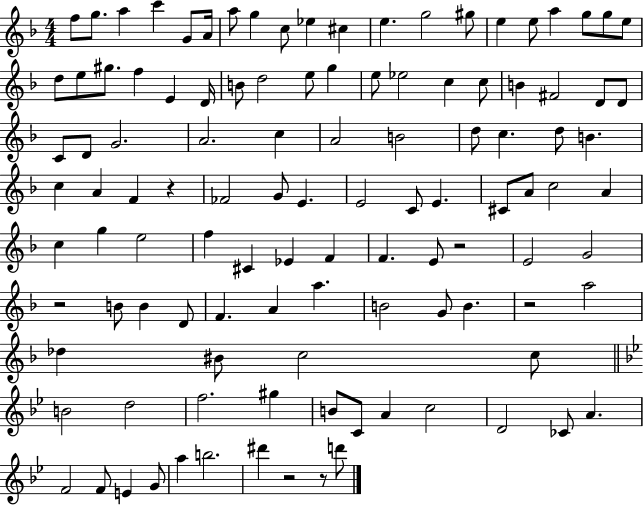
{
  \clef treble
  \numericTimeSignature
  \time 4/4
  \key f \major
  f''8 g''8. a''4 c'''4 g'8 a'16 | a''8 g''4 c''8 ees''4 cis''4 | e''4. g''2 gis''8 | e''4 e''8 a''4 g''8 g''8 e''8 | \break d''8 e''8 gis''8. f''4 e'4 d'16 | b'8 d''2 e''8 g''4 | e''8 ees''2 c''4 c''8 | b'4 fis'2 d'8 d'8 | \break c'8 d'8 g'2. | a'2. c''4 | a'2 b'2 | d''8 c''4. d''8 b'4. | \break c''4 a'4 f'4 r4 | fes'2 g'8 e'4. | e'2 c'8 e'4. | cis'8 a'8 c''2 a'4 | \break c''4 g''4 e''2 | f''4 cis'4 ees'4 f'4 | f'4. e'8 r2 | e'2 g'2 | \break r2 b'8 b'4 d'8 | f'4. a'4 a''4. | b'2 g'8 b'4. | r2 a''2 | \break des''4 bis'8 c''2 c''8 | \bar "||" \break \key g \minor b'2 d''2 | f''2. gis''4 | b'8 c'8 a'4 c''2 | d'2 ces'8 a'4. | \break f'2 f'8 e'4 g'8 | a''4 b''2. | dis'''4 r2 r8 d'''8 | \bar "|."
}